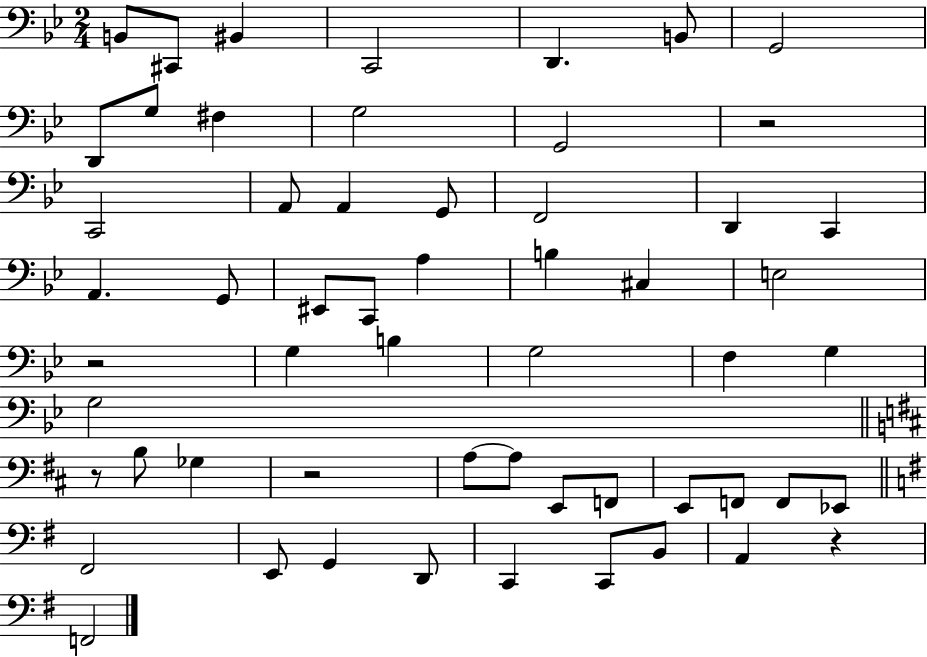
X:1
T:
M:2/4
L:1/8
K:Bb clef=bass
=B,, ^C,, ^B,,2 | C,,4 | D,,3 =B,, | G,,4 |
D,, G, ^F,2 | G,4 | G,,4 | z4 |
C,,4 | A,, A,,2 G,, | F,,4 | D,,2 C,,2 |
A,,3 G,, | ^E,, C,, A,2 | =B,2 ^C,2 | =E,4 |
z4 | G,2 =B,2 | G,4 | F,2 G,2 |
G,4 ||
K:Bm clef=bass
z B, _G,2 | z4 | A,- A, E,, =F,, | E,, =F,, =F,, _E,, ||
K:G clef=bass
F,,4 | E,, G,,2 D,, | C,,2 C,, B,, | A,,2 z2 |
=F,,4 |]